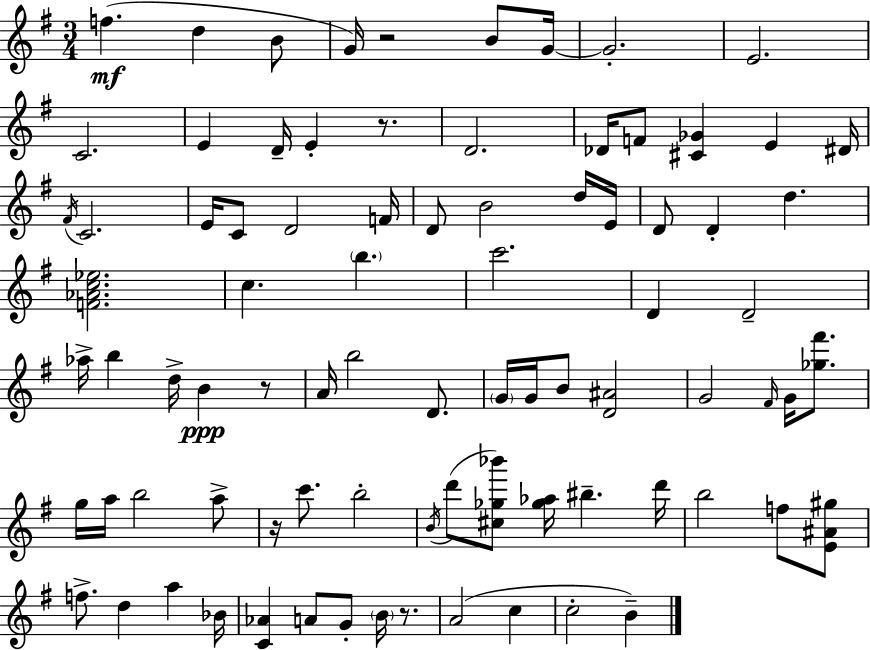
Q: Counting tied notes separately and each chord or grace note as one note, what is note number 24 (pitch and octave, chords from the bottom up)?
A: F4